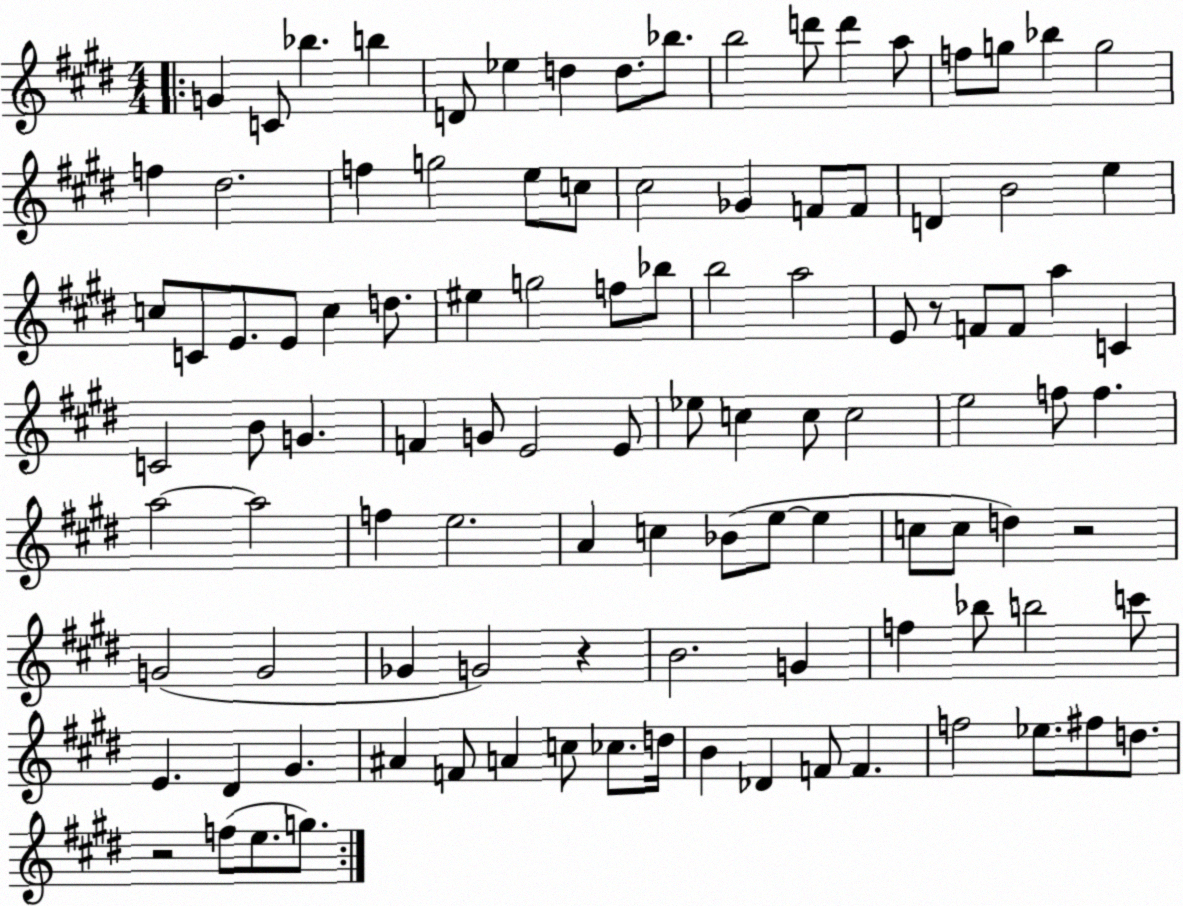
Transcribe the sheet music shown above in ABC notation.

X:1
T:
M:4/4
L:1/8
K:E
|: =G2 =C _b3 =b2 | =D _e2 =d2 =d3/2 _b3/2 | b4 =d' =d'2 a | =f =g _b2 =g4 |
=f2 d6 | =f2 =g4 e =c | c4 _G2 =F =F | =D2 B4 e2 |
=c =C E3/2 E =c2 =d3/2 | ^e2 =g4 =f _b | b4 a4 | E z =F =F a2 =C2 |
=C4 B =G3 | =F2 =G E4 E | _e =c2 =c =c4 | e4 =f =f3 |
a4- a4 | =f2 e6 | A2 =c2 (_B e- e2 | =c =c =d2) z4 |
(=G4 =G4 | _G2 =G4) z2 | B6 =G2 | =f2 _b =b4 =c' |
E3 D2 G3 | ^A2 =F =A2 =c _c3/2 =d/2 | B2 _D2 =F =F3 | =f4 _e3/2 ^f =d3/2 |
z4 (=f e3/2 =g3/2) :|